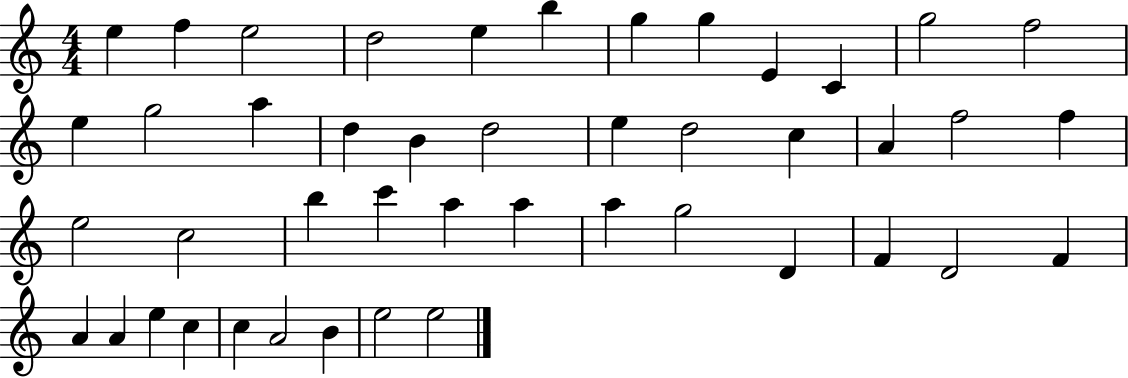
X:1
T:
M:4/4
L:1/8
K:C
e2 f2 e4 | d4 e2 b2 | g2 g2 E2 C2 | g4 f4 |
e2 g4 a2 | d2 B2 d4 | e2 d4 c2 | A2 f4 f2 |
e4 c4 | b2 c'2 a2 a2 | a2 g4 D2 | F2 D4 F2 |
A2 A2 e2 c2 | c2 A4 B2 | e4 e4 |]